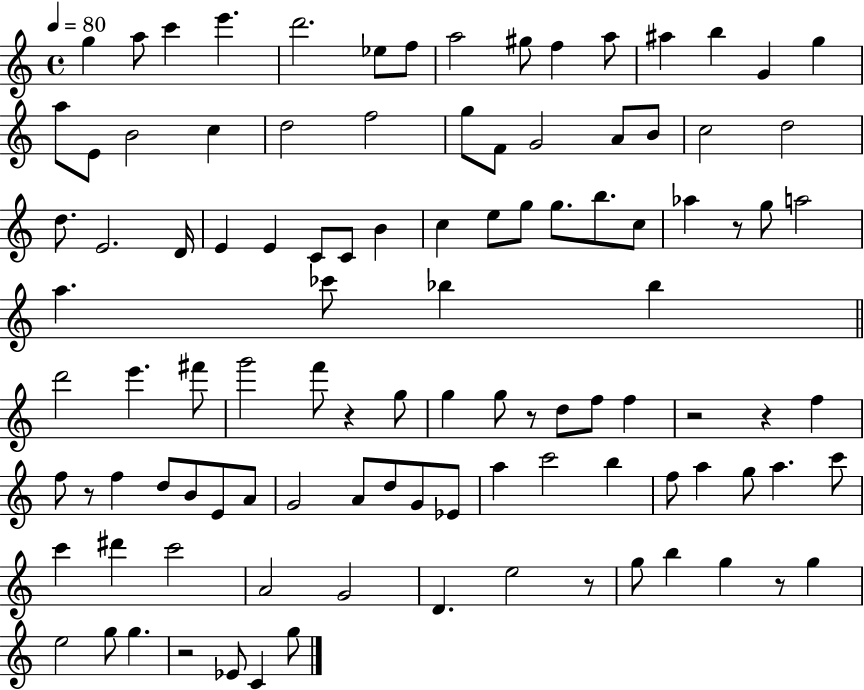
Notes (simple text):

G5/q A5/e C6/q E6/q. D6/h. Eb5/e F5/e A5/h G#5/e F5/q A5/e A#5/q B5/q G4/q G5/q A5/e E4/e B4/h C5/q D5/h F5/h G5/e F4/e G4/h A4/e B4/e C5/h D5/h D5/e. E4/h. D4/s E4/q E4/q C4/e C4/e B4/q C5/q E5/e G5/e G5/e. B5/e. C5/e Ab5/q R/e G5/e A5/h A5/q. Cb6/e Bb5/q Bb5/q D6/h E6/q. F#6/e G6/h F6/e R/q G5/e G5/q G5/e R/e D5/e F5/e F5/q R/h R/q F5/q F5/e R/e F5/q D5/e B4/e E4/e A4/e G4/h A4/e D5/e G4/e Eb4/e A5/q C6/h B5/q F5/e A5/q G5/e A5/q. C6/e C6/q D#6/q C6/h A4/h G4/h D4/q. E5/h R/e G5/e B5/q G5/q R/e G5/q E5/h G5/e G5/q. R/h Eb4/e C4/q G5/e